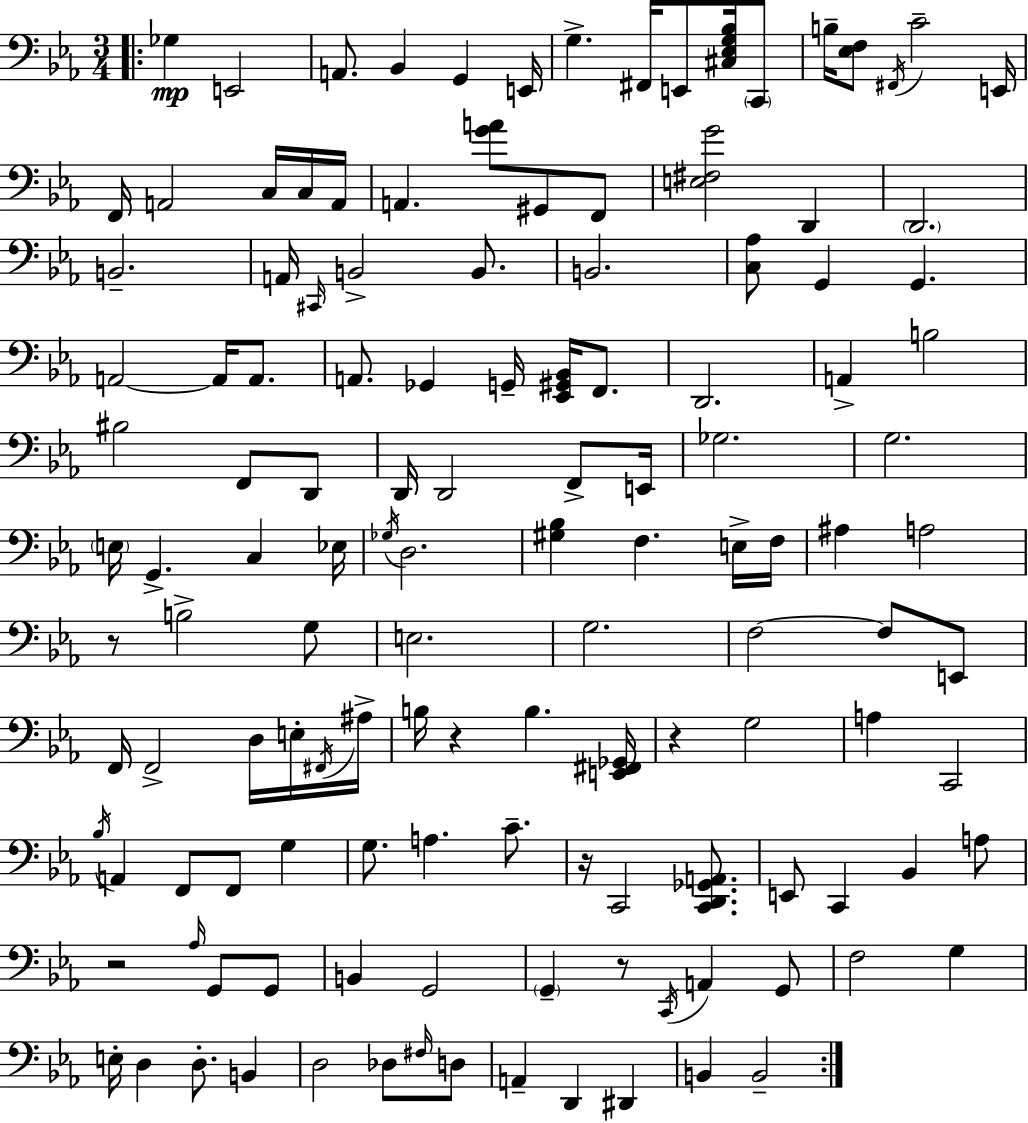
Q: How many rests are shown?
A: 6